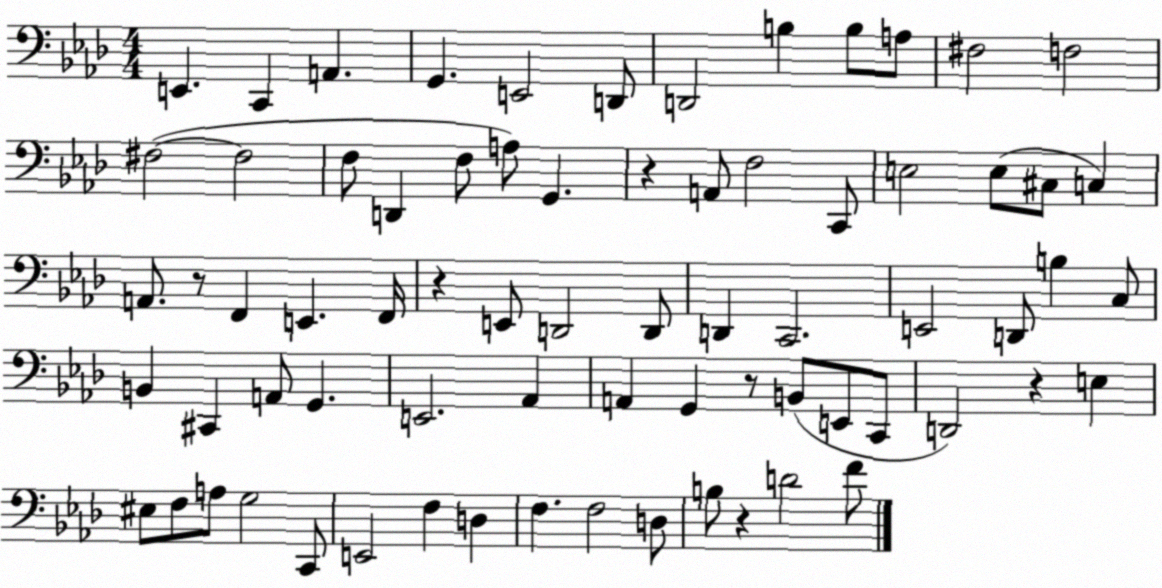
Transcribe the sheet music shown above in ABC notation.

X:1
T:
M:4/4
L:1/8
K:Ab clef=bass
=E,,3 C,,2 =A,,3 | G,,3 =E,,4 =D,, | =D,,4 =B,2 =B, =A, | ^F,4 =F,4 |
(^F,4- ^F,4 | F, =D,,2 F, =A,) G,,3 | z2 =A,, F,4 C,, | =E,4 (=E, ^C, =C,2) |
=A,,3/2 z F,,2 =E,,3 F,,/2 | z2 =E,, =D,,4 =D,, | =D,,2 C,,6 | =E,,4 =D,, =B,2 C, |
=B,,2 ^C,,2 =A,, G,,3 | =E,,6 A,,2 | =A,,2 G,,2 z (=B,, =E,, C,, | =D,,4) z2 =E,2 |
^E, F, =A, G,4 C,, | =E,,4 F,2 =D,2 | F,3 F,4 =D, | =B, z2 =D4 F |]